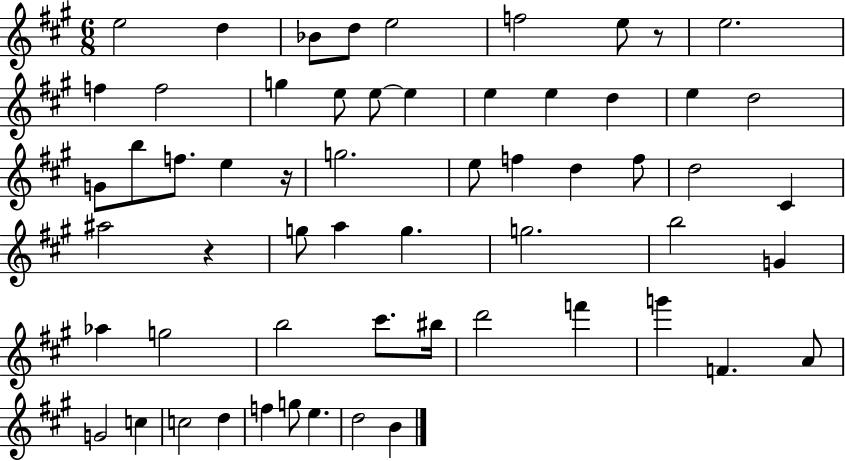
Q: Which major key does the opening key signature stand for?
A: A major